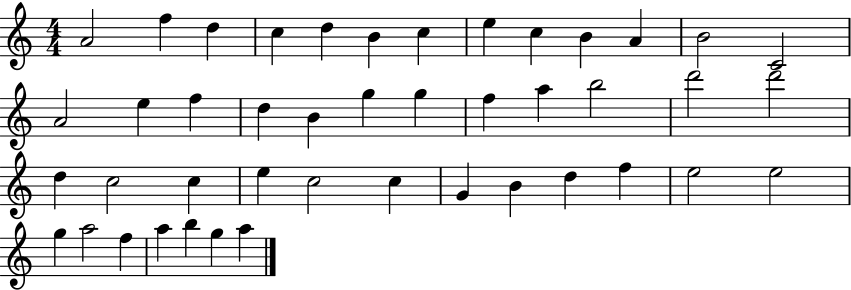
X:1
T:
M:4/4
L:1/8
K:C
A4 f2 d2 | c2 d2 B2 c2 | e2 c2 B2 A2 | B4 C4 |
A4 e2 f2 | d2 B2 g2 g2 | f2 a2 b4 | d'4 d'4 |
d2 c4 c2 | e2 c4 c2 | G2 B2 d2 f2 | e4 e4 |
g2 a4 f2 | a2 b2 g2 a2 |]